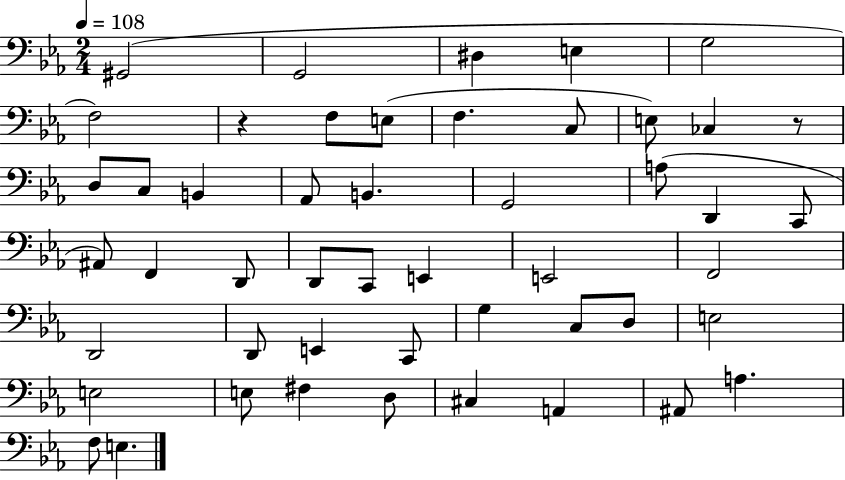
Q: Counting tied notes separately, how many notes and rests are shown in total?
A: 49